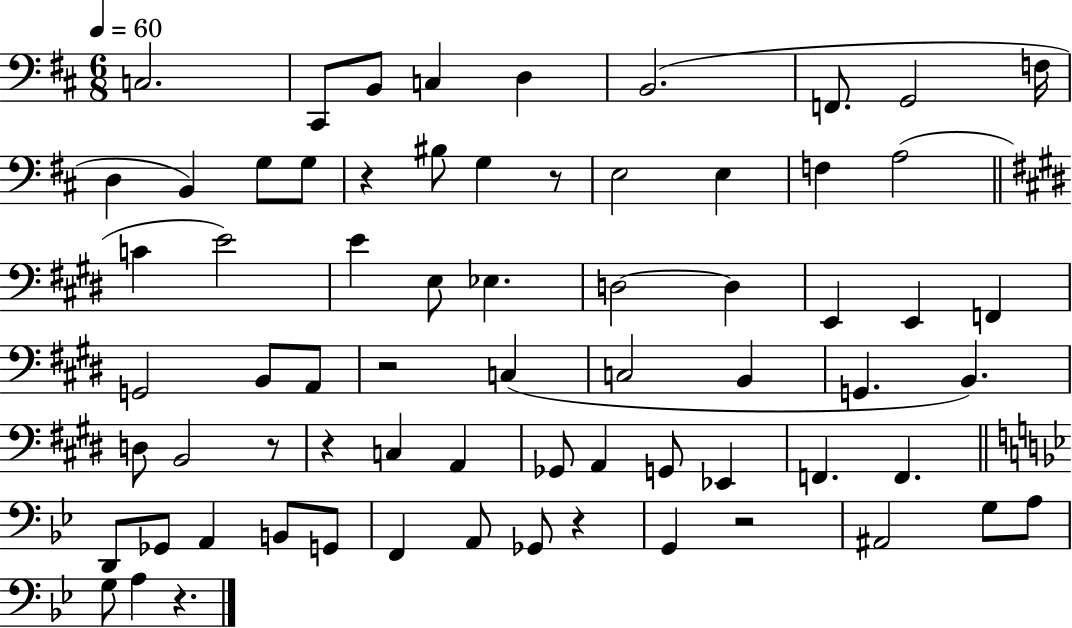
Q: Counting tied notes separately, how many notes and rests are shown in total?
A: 69